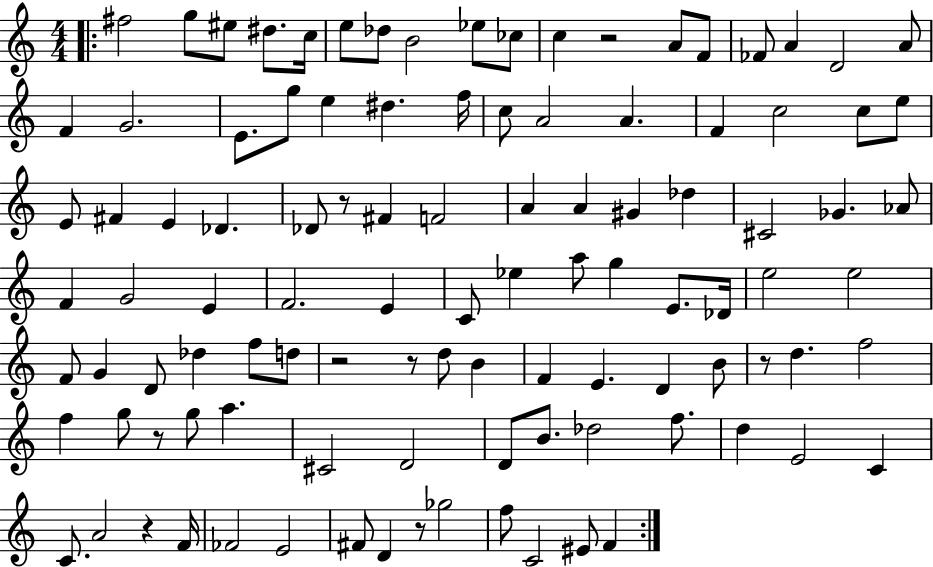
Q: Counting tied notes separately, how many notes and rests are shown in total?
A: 105